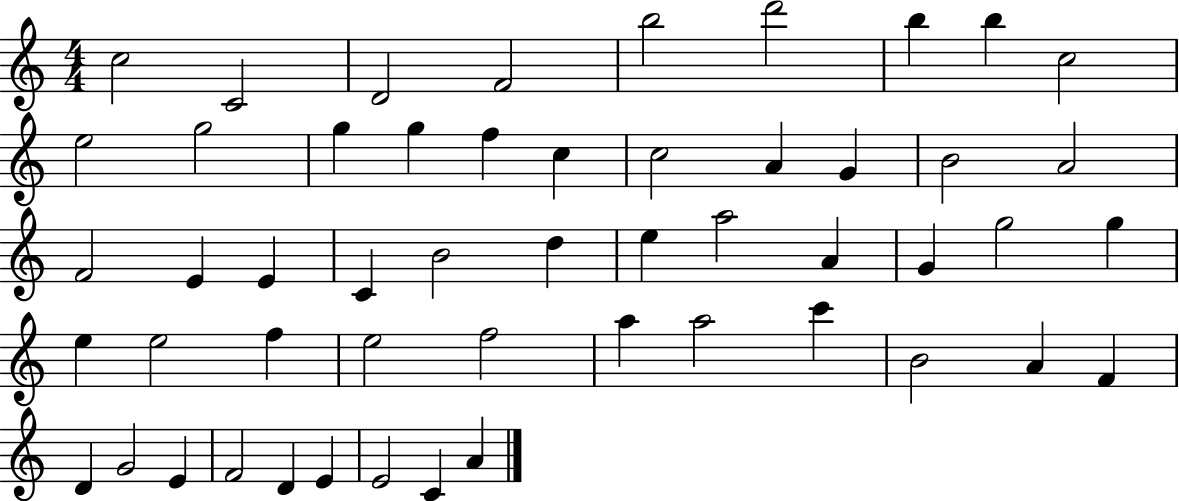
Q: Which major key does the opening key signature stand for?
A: C major